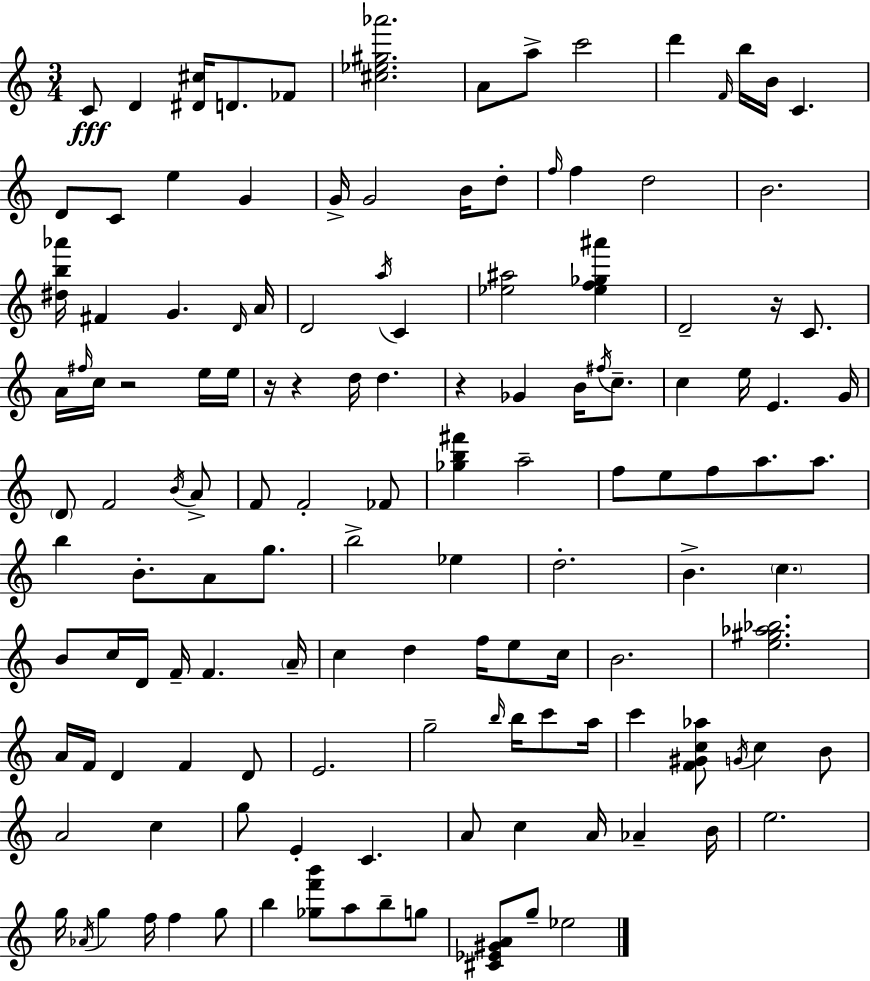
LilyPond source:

{
  \clef treble
  \numericTimeSignature
  \time 3/4
  \key c \major
  c'8\fff d'4 <dis' cis''>16 d'8. fes'8 | <cis'' ees'' gis'' aes'''>2. | a'8 a''8-> c'''2 | d'''4 \grace { f'16 } b''16 b'16 c'4. | \break d'8 c'8 e''4 g'4 | g'16-> g'2 b'16 d''8-. | \grace { f''16 } f''4 d''2 | b'2. | \break <dis'' b'' aes'''>16 fis'4 g'4. \grace { d'16 } a'16 | d'2 \acciaccatura { a''16 } c'4 | <ees'' ais''>2 <ees'' f'' ges'' ais'''>4 | d'2-- r16 c'8. | \break a'16 \grace { fis''16 } c''16 r2 e''16 e''16 | r16 r4 d''16 d''4. | r4 ges'4 b'16 \acciaccatura { fis''16 } c''8.-- | c''4 e''16 e'4. g'16 | \break \parenthesize d'8 f'2 \acciaccatura { b'16 } a'8-> | f'8 f'2-. fes'8 | <ges'' b'' fis'''>4 a''2-- | f''8 e''8 f''8 a''8. a''8. | \break b''4 b'8.-. a'8 g''8. | b''2-> ees''4 | d''2.-. | b'4.-> \parenthesize c''4. | \break b'8 c''16 d'16 f'16-- f'4. \parenthesize a'16-- | c''4 d''4 f''16 e''8 c''16 | b'2. | <e'' gis'' aes'' bes''>2. | \break a'16 f'16 d'4 f'4 d'8 | e'2. | g''2-- \grace { b''16 } b''16 c'''8 a''16 | c'''4 <f' gis' c'' aes''>8 \acciaccatura { g'16 } c''4 b'8 | \break a'2 c''4 | g''8 e'4-. c'4. | a'8 c''4 a'16 aes'4-- b'16 | e''2. | \break g''16 \acciaccatura { aes'16 } g''4 f''16 f''4 g''8 | b''4 <ges'' f''' b'''>8 a''8 b''8-- g''8 | <cis' ees' gis' a'>8 g''8-- ees''2 | \bar "|."
}